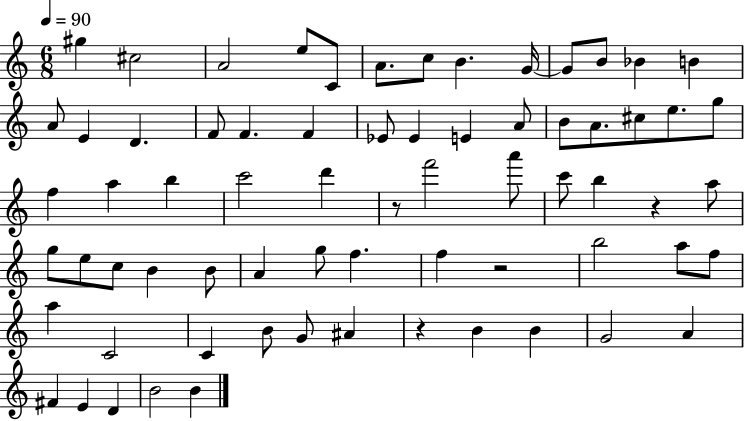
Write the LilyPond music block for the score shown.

{
  \clef treble
  \numericTimeSignature
  \time 6/8
  \key c \major
  \tempo 4 = 90
  gis''4 cis''2 | a'2 e''8 c'8 | a'8. c''8 b'4. g'16~ | g'8 b'8 bes'4 b'4 | \break a'8 e'4 d'4. | f'8 f'4. f'4 | ees'8 ees'4 e'4 a'8 | b'8 a'8. cis''8 e''8. g''8 | \break f''4 a''4 b''4 | c'''2 d'''4 | r8 f'''2 a'''8 | c'''8 b''4 r4 a''8 | \break g''8 e''8 c''8 b'4 b'8 | a'4 g''8 f''4. | f''4 r2 | b''2 a''8 f''8 | \break a''4 c'2 | c'4 b'8 g'8 ais'4 | r4 b'4 b'4 | g'2 a'4 | \break fis'4 e'4 d'4 | b'2 b'4 | \bar "|."
}